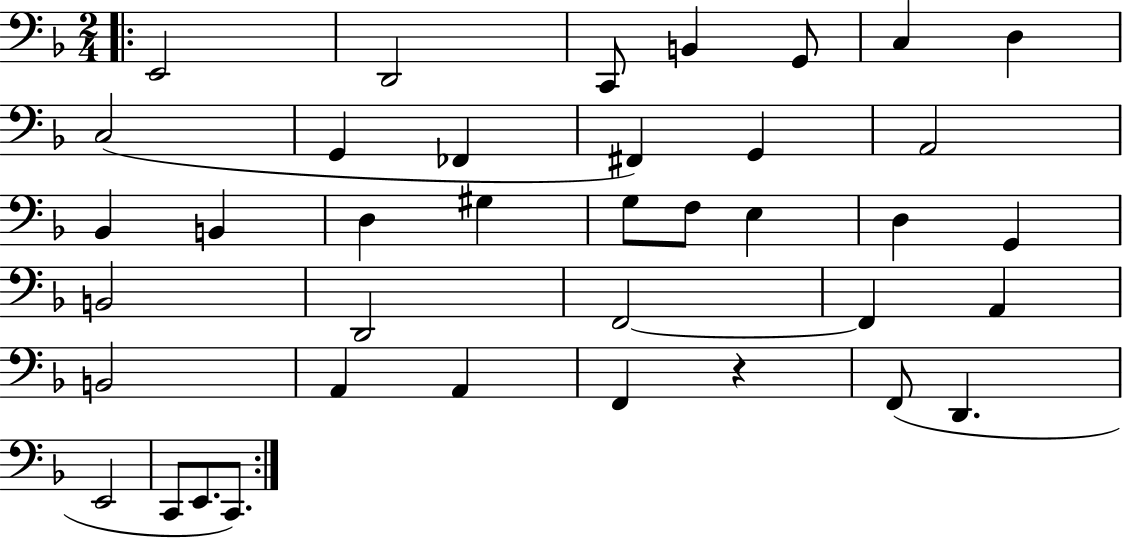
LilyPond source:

{
  \clef bass
  \numericTimeSignature
  \time 2/4
  \key f \major
  \repeat volta 2 { \bar ".|:" e,2 | d,2 | c,8 b,4 g,8 | c4 d4 | \break c2( | g,4 fes,4 | fis,4) g,4 | a,2 | \break bes,4 b,4 | d4 gis4 | g8 f8 e4 | d4 g,4 | \break b,2 | d,2 | f,2~ | f,4 a,4 | \break b,2 | a,4 a,4 | f,4 r4 | f,8( d,4. | \break e,2 | c,8 e,8. c,8.) | }
}